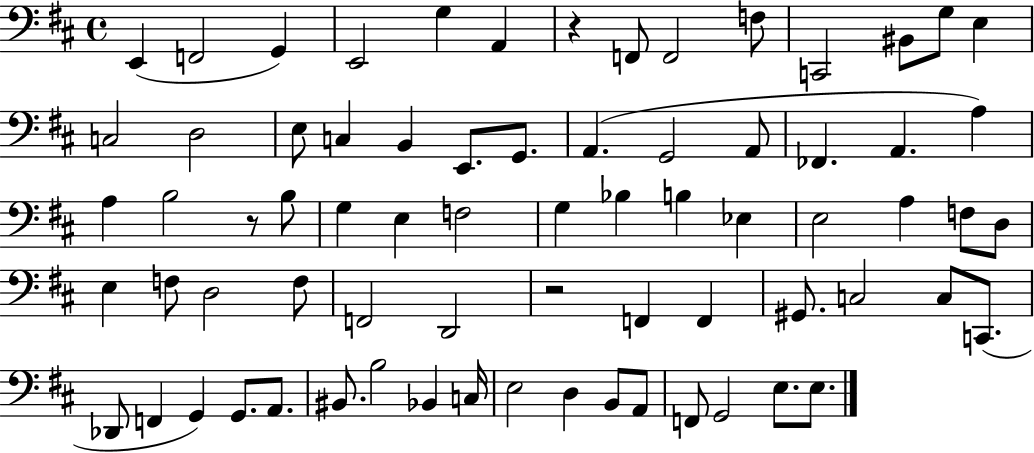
X:1
T:
M:C
L:1/8
K:D clef=bass
(E,,2 =F,,4 G,,2) | E,,4 G,2 A,,2 | z2 =F,, =F,,4 =F, | =C,,4 ^B,, G, E,2 |
=C,4 D,4 | E, =C,2 B,,2 E,,3/2 G,,3/2 | (A,,3 G,,4 A,, | _F,,3 A,,3 A,2) |
A,2 B,4 z B, | G,2 E,2 =F,4 | G,2 _B,2 =B,2 _E,2 | E,4 A,2 =F, D, |
E,2 =F, D,4 =F, | =F,,4 D,,4 | z4 =F,,2 =F,,2 | ^G,,3/2 =C,4 =C, (=C,,3/2 |
_D,, =F,,2 G,,2) G,,3/2 A,,3/2 | ^B,,3/2 =B,4 _B,,2 =C,/2 | E,4 D,2 B,, A,, | =F,, G,,4 E,3/2 E,3/2 |]